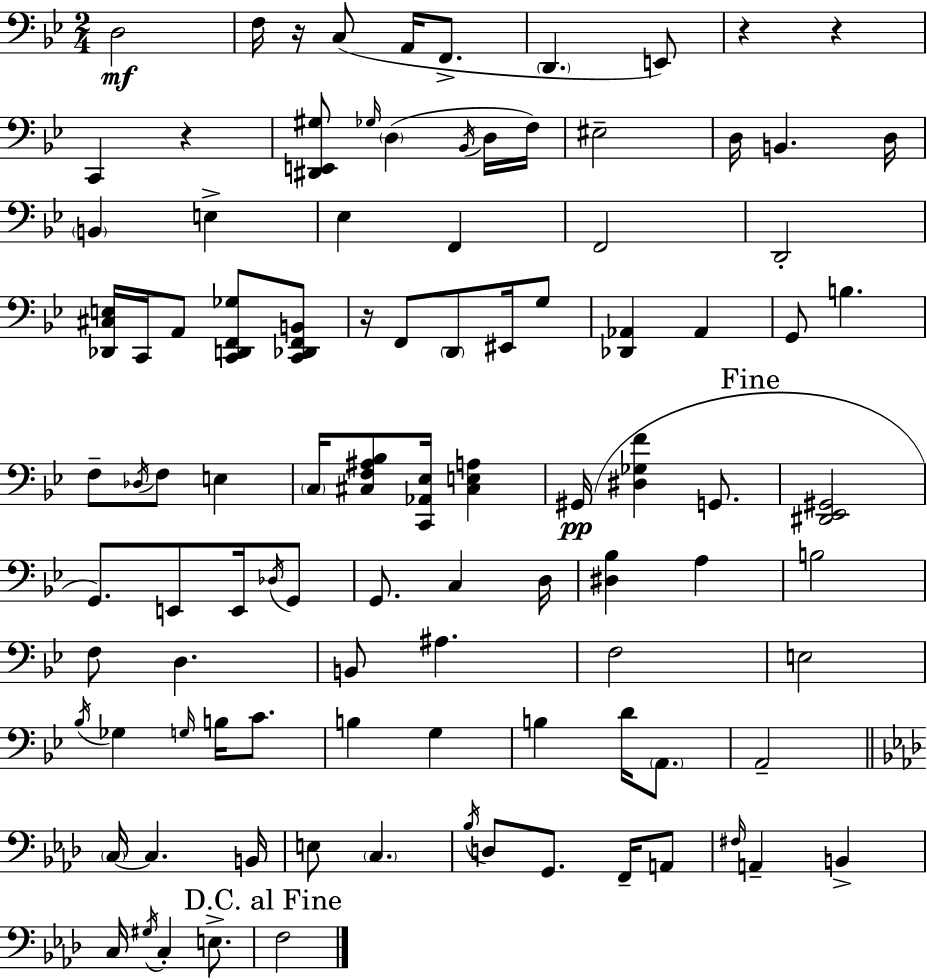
X:1
T:
M:2/4
L:1/8
K:Gm clef=bass
!mf!D,4 | F,/2 z/2 (C, A,,/2 !accent!F,,3/2 | D,,3 =E,,) | z2 z2 |
C,,2 z2 | [^D,,=E,,^G,] {_G,/2} (=D,2 {/B,,/2} =D,/2 F,/2) | !tenuto!^E,4 | D,/2 =B,,3 D,/2 |
=B,,2 !accent!=E,2 | E,2 F,,2 | F,,4 | .D,,4 |
[_D,,^C,=E,]/2 =C,,/2 A,, [=C,,=D,,F,,_G,] [=C,,_D,,F,,=B,,] | z/2 F,, D,, ^E,,/2 G, | [_D,,_A,,]2 _A,,2 | G,, =B,3 |
!tenuto!F, {/_D,/2} F, =E,2 | C,/2 [^C,F,^A,B,] [=C,,_A,,E,]/2 [^C,=E,=A,]2 | (!pp!^G,,/2 [^D,_G,F]2 =G,,3/2 "^Fine"| [^D,,E,,^G,,]4 |
G,,3/2) =E,, =E,,/2 {/_D,/2} G,, | G,,3/2 C,2 D,/2 | [^D,B,]2 A,2 | =B,4 |
F, D,3 | =B,, ^A,3 | F,4 | =E,4 |
{/B,/2} _G,2 {=G,/2} =B,/2 C3/2 | =B,2 G,2 | =B,2 D/2 A,,3/2 | !tenuto!A,,4 ||
K:Fm clef=bass
C,/2- C,3 =B,,/2 | =E, C,3 | {/B,/2} =D, G,,3/2 !tenuto!F,,/2 =A,, | {^F,/2} !tenuto!=A,,2 !accent!=B,,2 |
C,/2 {/^G,/2} .C,2 !accent!=E,3/2 | F,4 "^D.C. al Fine"|]